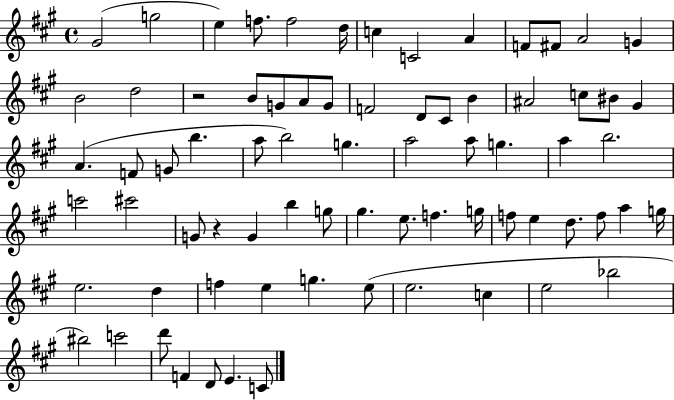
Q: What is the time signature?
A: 4/4